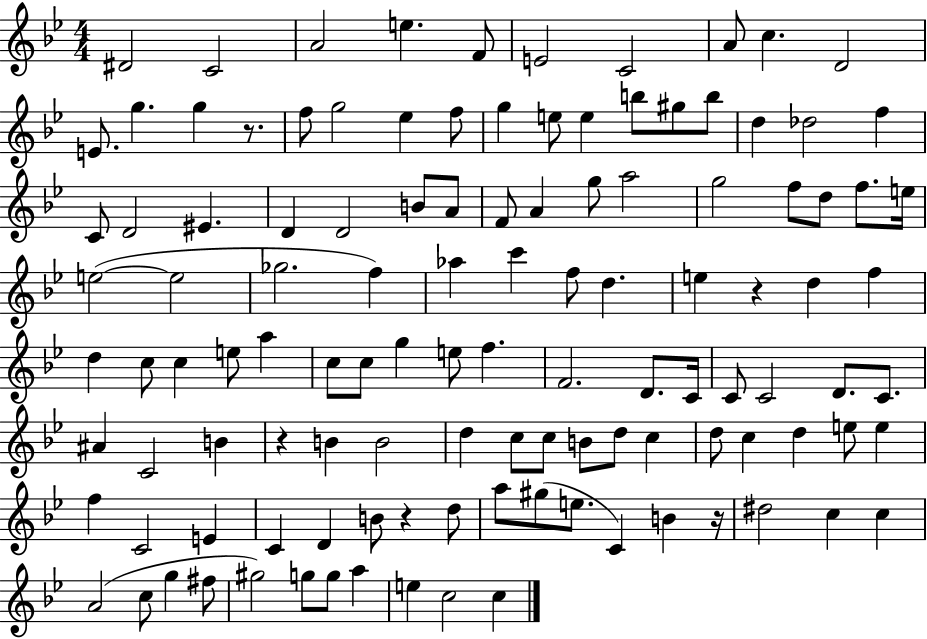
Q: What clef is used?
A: treble